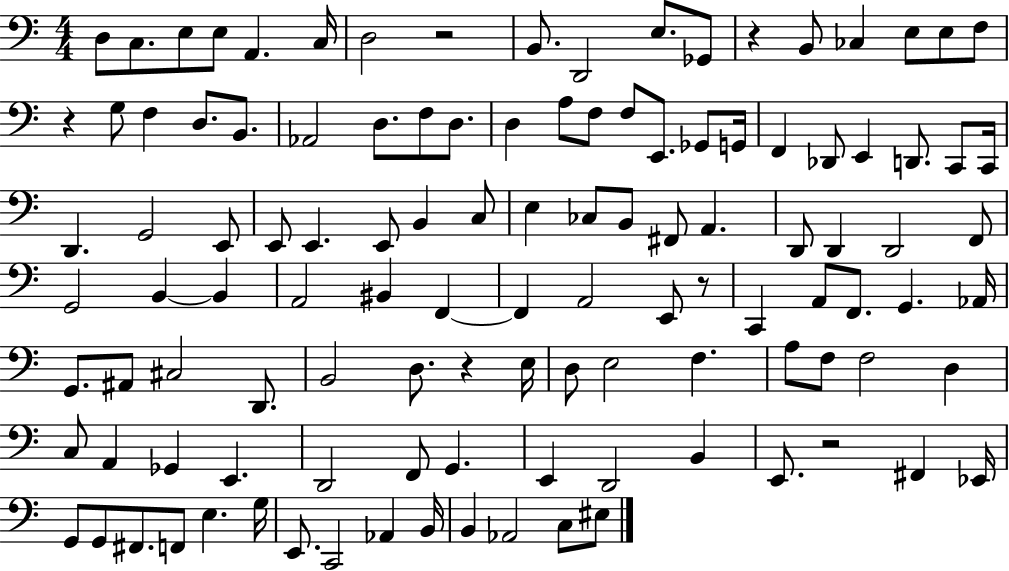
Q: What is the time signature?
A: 4/4